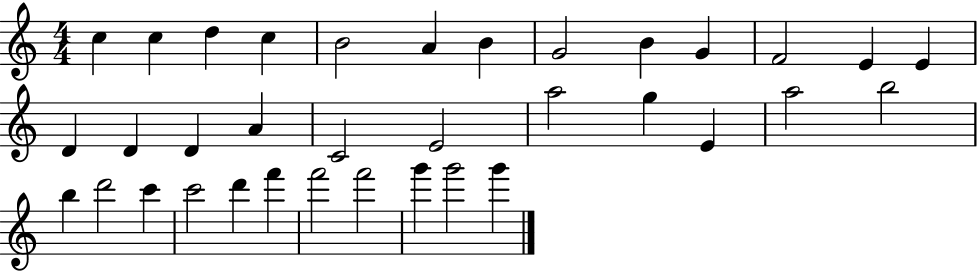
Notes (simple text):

C5/q C5/q D5/q C5/q B4/h A4/q B4/q G4/h B4/q G4/q F4/h E4/q E4/q D4/q D4/q D4/q A4/q C4/h E4/h A5/h G5/q E4/q A5/h B5/h B5/q D6/h C6/q C6/h D6/q F6/q F6/h F6/h G6/q G6/h G6/q